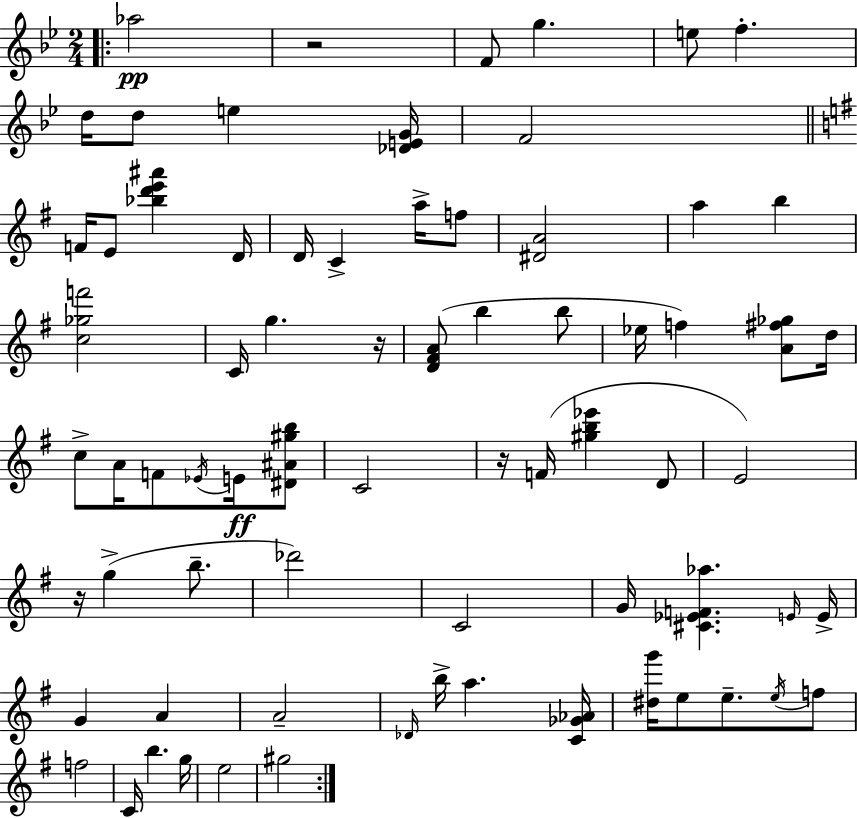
{
  \clef treble
  \numericTimeSignature
  \time 2/4
  \key bes \major
  \repeat volta 2 { \bar ".|:" aes''2\pp | r2 | f'8 g''4. | e''8 f''4.-. | \break d''16 d''8 e''4 <des' e' g'>16 | f'2 | \bar "||" \break \key g \major f'16 e'8 <bes'' d''' e''' ais'''>4 d'16 | d'16 c'4-> a''16-> f''8 | <dis' a'>2 | a''4 b''4 | \break <c'' ges'' f'''>2 | c'16 g''4. r16 | <d' fis' a'>8( b''4 b''8 | ees''16 f''4) <a' fis'' ges''>8 d''16 | \break c''8-> a'16 f'8 \acciaccatura { ees'16 }\ff e'16 <dis' ais' gis'' b''>8 | c'2 | r16 f'16( <gis'' b'' ees'''>4 d'8 | e'2) | \break r16 g''4->( b''8.-- | des'''2) | c'2 | g'16 <cis' ees' f' aes''>4. \grace { e'16 } e'16-> | \break g'4 a'4 | a'2-- | \grace { des'16 } b''16-> a''4. <c' ges' aes'>16 | <dis'' g'''>16 e''8 e''8.-- \acciaccatura { e''16 } f''8 | \break f''2 | c'16 b''4. g''16 | e''2 | gis''2 | \break }
}